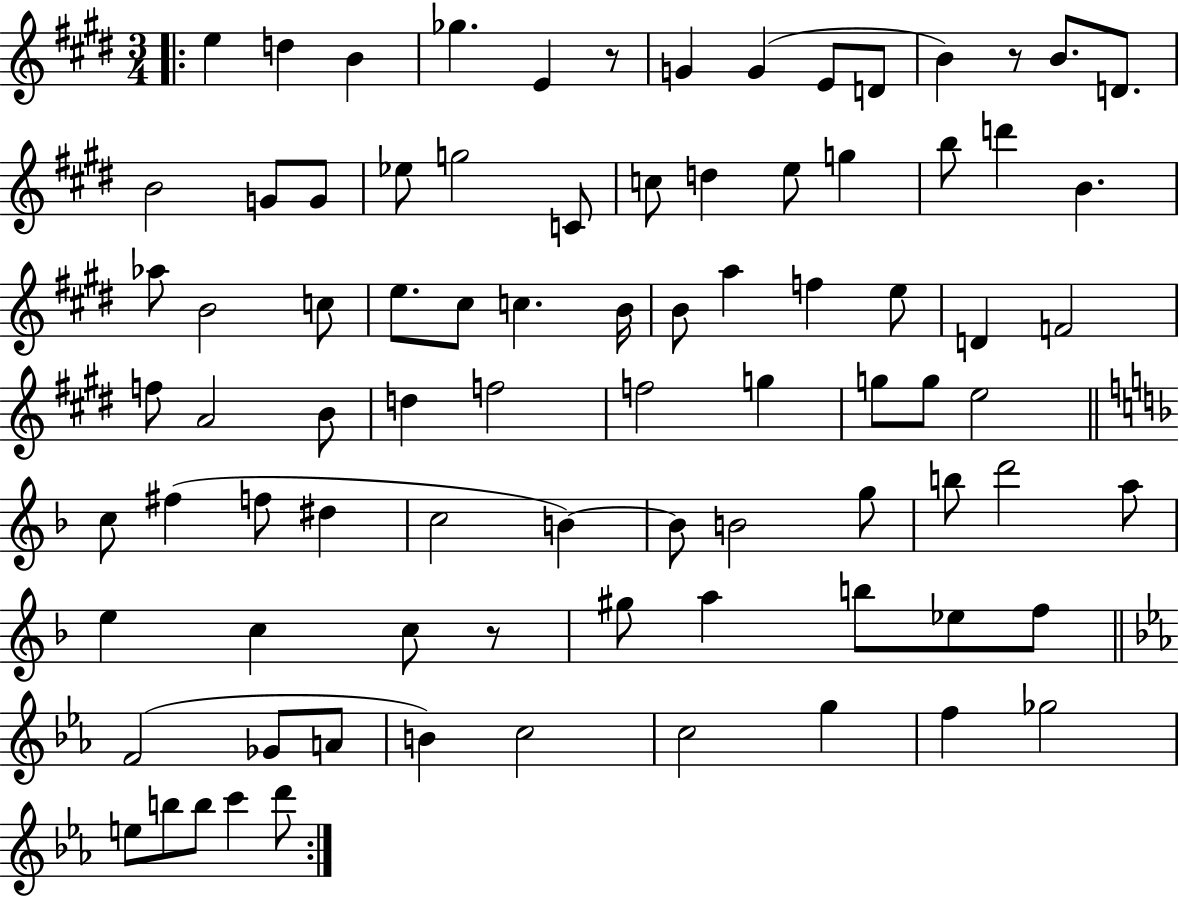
X:1
T:
M:3/4
L:1/8
K:E
|: e2 =d2 B2 | _g3 E2 z | =G2 (=G2 E =D | B2) z B3/2 =D3/2 |
B4 =G =G | _e =g4 =C | =c =d2 e =g2 | b =d'2 B3 |
_a B4 =c | e3/2 c =c3 B/2 | B a2 =f2 e | =D2 =F4 |
=f A4 B | =d2 =f4 | =f4 =g2 | =g =g e4 ||
K:F
c (^f2 =f ^d2 | c4 =B2-) | =B =B4 g | =b d'4 a |
e2 c2 c z | ^g a2 =b _e f ||
K:Cm
(F4 _G =A | =B2) c4 | c4 g2 | f2 _g4 |
=e =b =b c'2 d' :|